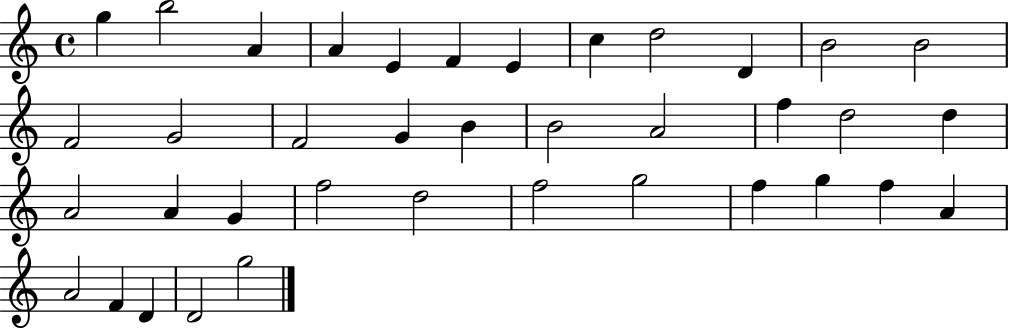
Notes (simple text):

G5/q B5/h A4/q A4/q E4/q F4/q E4/q C5/q D5/h D4/q B4/h B4/h F4/h G4/h F4/h G4/q B4/q B4/h A4/h F5/q D5/h D5/q A4/h A4/q G4/q F5/h D5/h F5/h G5/h F5/q G5/q F5/q A4/q A4/h F4/q D4/q D4/h G5/h